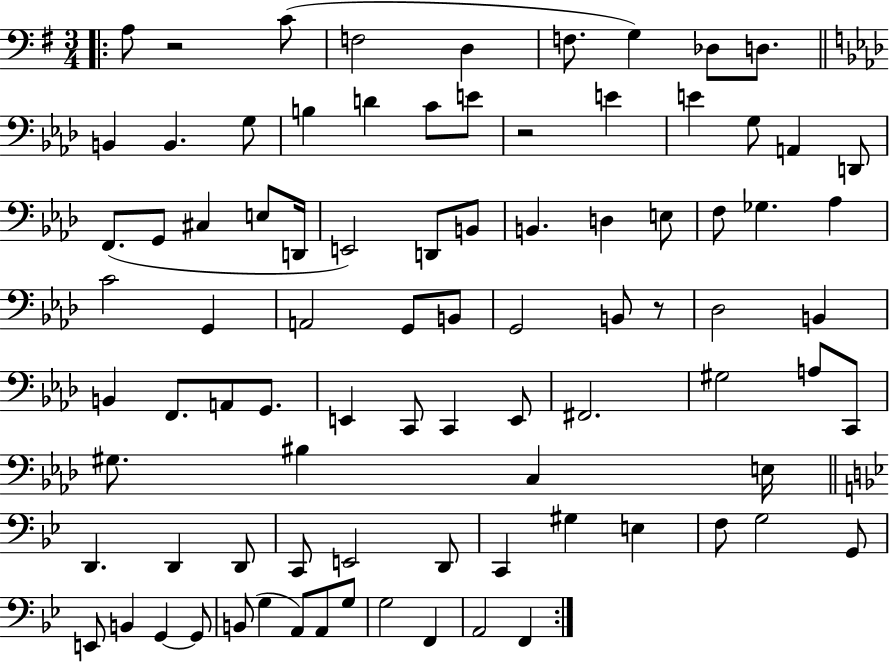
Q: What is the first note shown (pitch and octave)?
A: A3